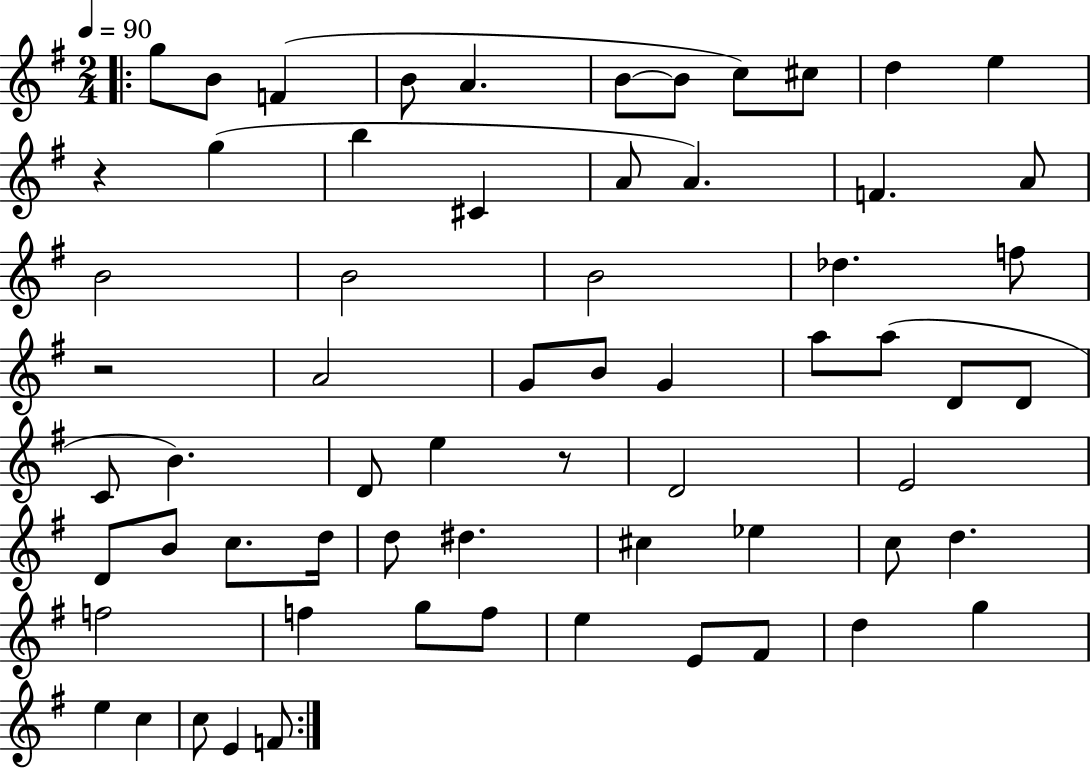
{
  \clef treble
  \numericTimeSignature
  \time 2/4
  \key g \major
  \tempo 4 = 90
  \repeat volta 2 { \bar ".|:" g''8 b'8 f'4( | b'8 a'4. | b'8~ b'8 c''8) cis''8 | d''4 e''4 | \break r4 g''4( | b''4 cis'4 | a'8 a'4.) | f'4. a'8 | \break b'2 | b'2 | b'2 | des''4. f''8 | \break r2 | a'2 | g'8 b'8 g'4 | a''8 a''8( d'8 d'8 | \break c'8 b'4.) | d'8 e''4 r8 | d'2 | e'2 | \break d'8 b'8 c''8. d''16 | d''8 dis''4. | cis''4 ees''4 | c''8 d''4. | \break f''2 | f''4 g''8 f''8 | e''4 e'8 fis'8 | d''4 g''4 | \break e''4 c''4 | c''8 e'4 f'8 | }
}